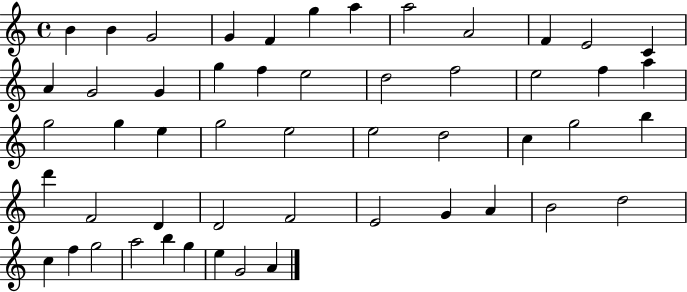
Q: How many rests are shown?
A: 0